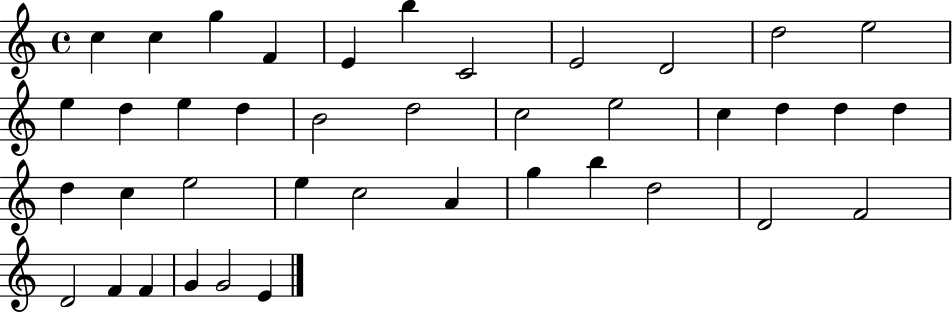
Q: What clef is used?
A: treble